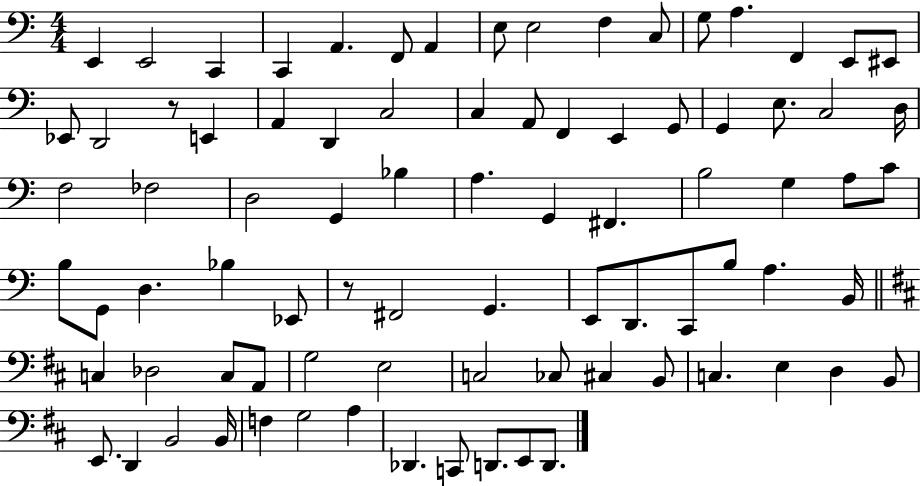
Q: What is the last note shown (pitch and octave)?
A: D2